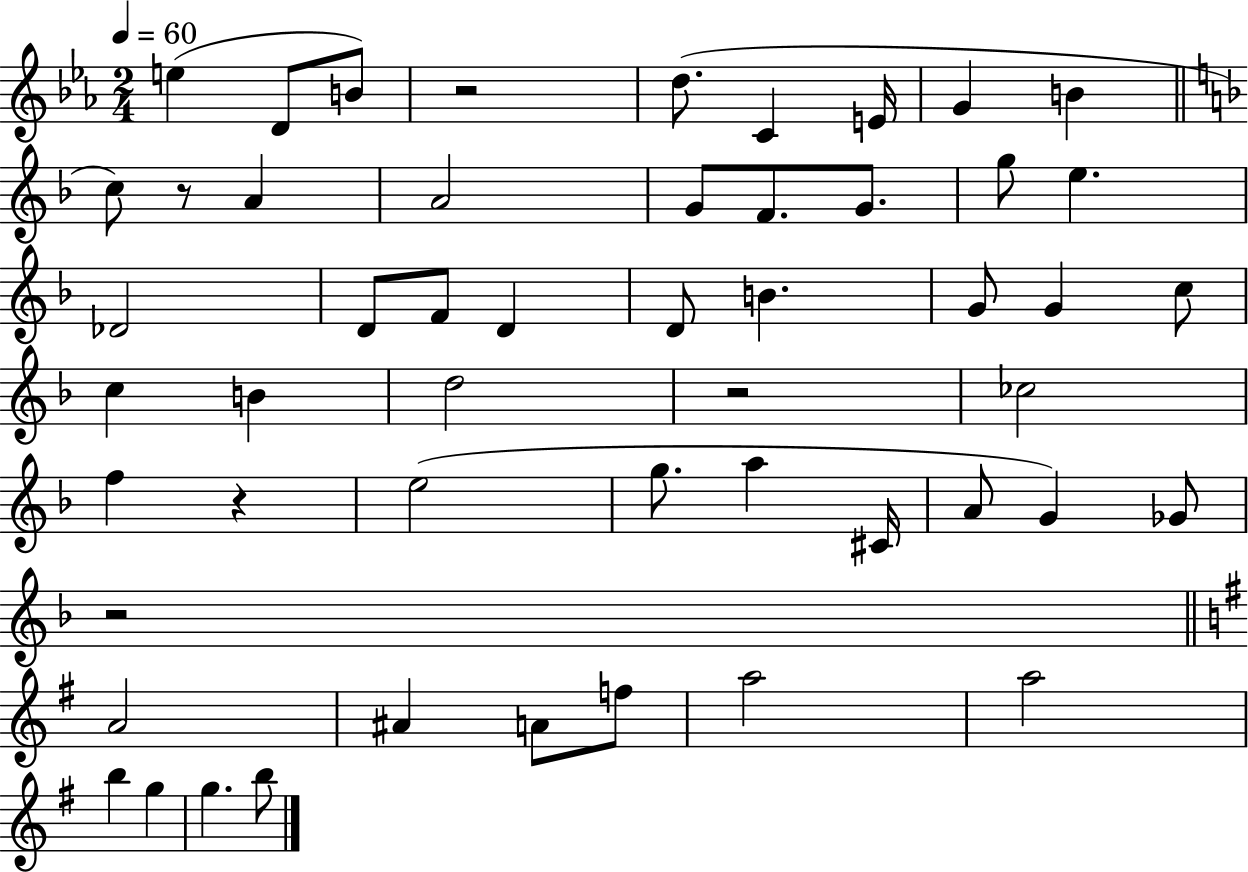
E5/q D4/e B4/e R/h D5/e. C4/q E4/s G4/q B4/q C5/e R/e A4/q A4/h G4/e F4/e. G4/e. G5/e E5/q. Db4/h D4/e F4/e D4/q D4/e B4/q. G4/e G4/q C5/e C5/q B4/q D5/h R/h Cb5/h F5/q R/q E5/h G5/e. A5/q C#4/s A4/e G4/q Gb4/e R/h A4/h A#4/q A4/e F5/e A5/h A5/h B5/q G5/q G5/q. B5/e